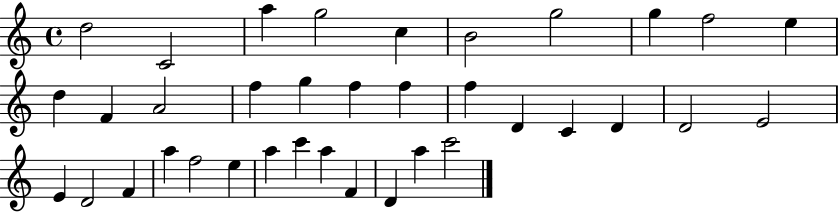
X:1
T:
M:C
L:1/8
K:C
d4 C4 | a2 g4 c2 | B4 g4 | g2 f4 e2 |
d2 F2 A4 | f2 g2 f2 f2 | f2 D2 C2 D2 | D4 E4 |
E2 D4 F2 | a2 f4 e2 | a2 c'2 a2 F2 | D2 a2 c'4 |]